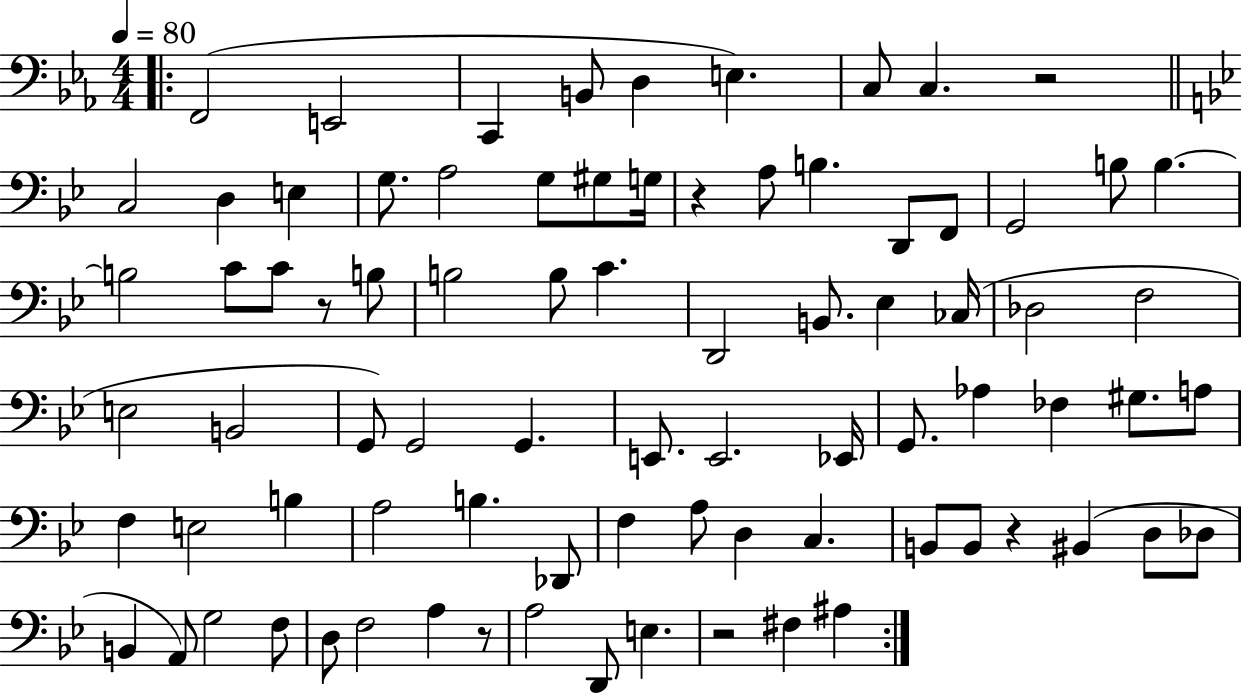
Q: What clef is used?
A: bass